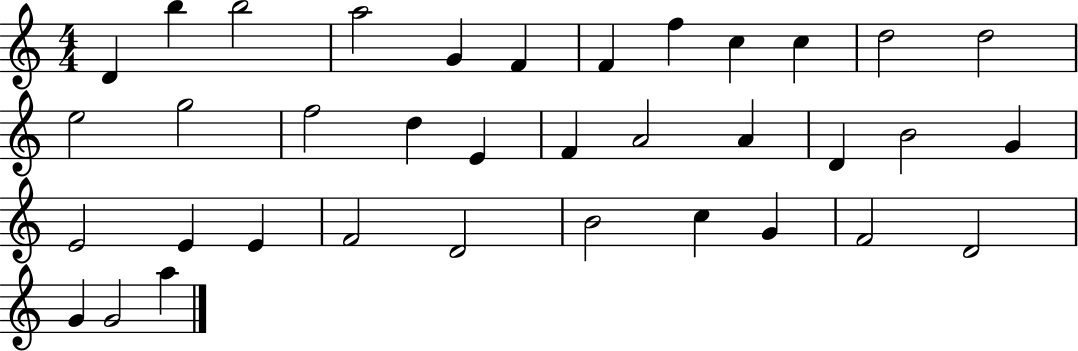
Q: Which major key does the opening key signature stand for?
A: C major